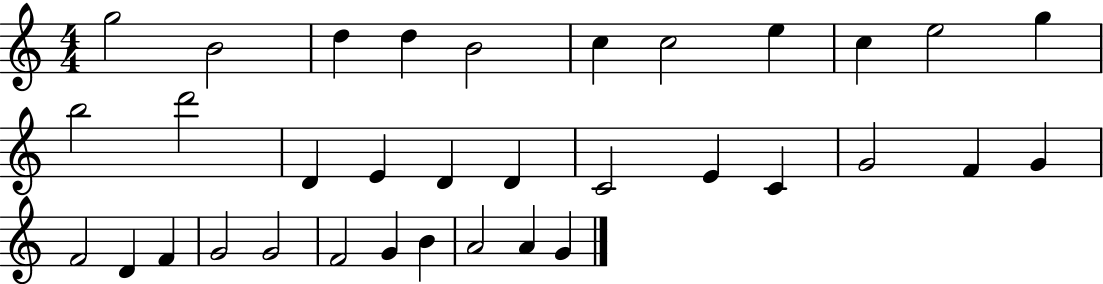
X:1
T:
M:4/4
L:1/8
K:C
g4 B4 | d2 d2 B4 | c2 c4 e2 | c2 e4 g2 |
b4 d'4 | D2 E2 D2 D2 | C4 E2 C2 | G4 F2 G2 |
F4 D2 F2 | G4 G4 | F4 G2 B2 | A4 A2 G2 |]